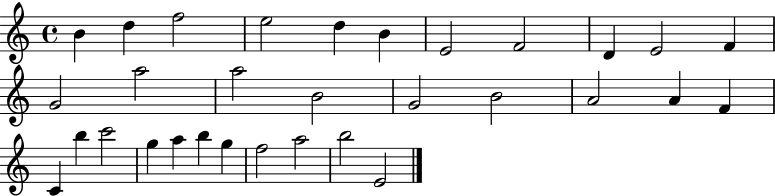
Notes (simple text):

B4/q D5/q F5/h E5/h D5/q B4/q E4/h F4/h D4/q E4/h F4/q G4/h A5/h A5/h B4/h G4/h B4/h A4/h A4/q F4/q C4/q B5/q C6/h G5/q A5/q B5/q G5/q F5/h A5/h B5/h E4/h